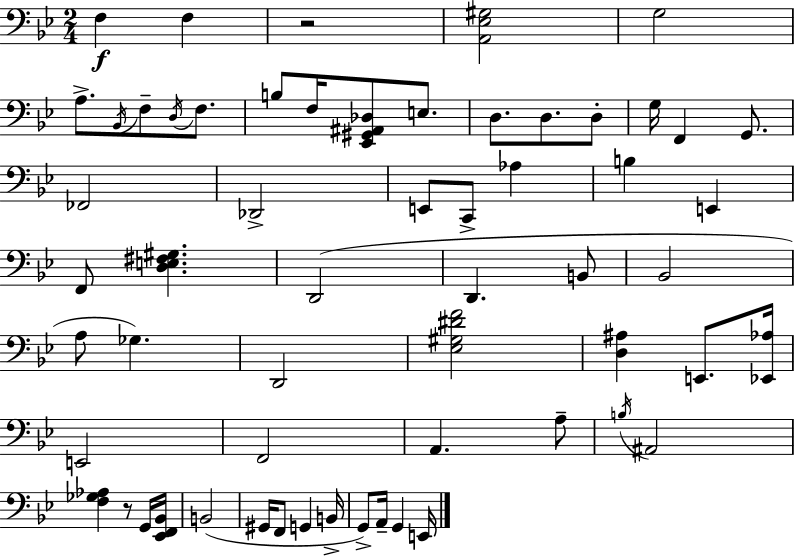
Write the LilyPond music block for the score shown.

{
  \clef bass
  \numericTimeSignature
  \time 2/4
  \key g \minor
  f4\f f4 | r2 | <a, ees gis>2 | g2 | \break a8.-> \acciaccatura { bes,16 } f8-- \acciaccatura { d16 } f8. | b8 f16 <ees, gis, ais, des>8 e8. | d8. d8. d8-. | g16 f,4 g,8. | \break fes,2 | des,2-> | e,8 c,8-> aes4 | b4 e,4 | \break f,8 <d e fis gis>4. | d,2( | d,4. b,8 | bes,2 | \break a8 ges4.) | d,2 | <ees gis dis' f'>2 | <d ais>4 e,8. <ees, aes>16 | \break e,2 | f,2 | a,4. a8-- | \acciaccatura { b16 } ais,2 | \break <f ges aes>4 r8 g,16 <ees, f, bes,>16 | b,2( | gis,16 f,8 g,4 b,16-> | g,8->) a,16-- g,4 e,16 | \break \bar "|."
}